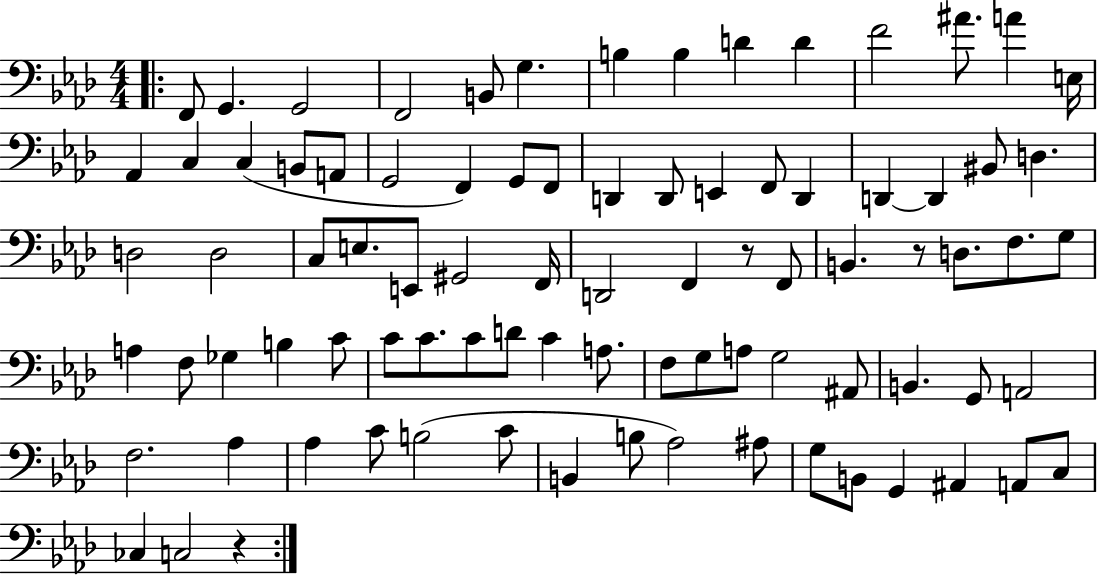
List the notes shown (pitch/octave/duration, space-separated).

F2/e G2/q. G2/h F2/h B2/e G3/q. B3/q B3/q D4/q D4/q F4/h A#4/e. A4/q E3/s Ab2/q C3/q C3/q B2/e A2/e G2/h F2/q G2/e F2/e D2/q D2/e E2/q F2/e D2/q D2/q D2/q B#2/e D3/q. D3/h D3/h C3/e E3/e. E2/e G#2/h F2/s D2/h F2/q R/e F2/e B2/q. R/e D3/e. F3/e. G3/e A3/q F3/e Gb3/q B3/q C4/e C4/e C4/e. C4/e D4/e C4/q A3/e. F3/e G3/e A3/e G3/h A#2/e B2/q. G2/e A2/h F3/h. Ab3/q Ab3/q C4/e B3/h C4/e B2/q B3/e Ab3/h A#3/e G3/e B2/e G2/q A#2/q A2/e C3/e Cb3/q C3/h R/q